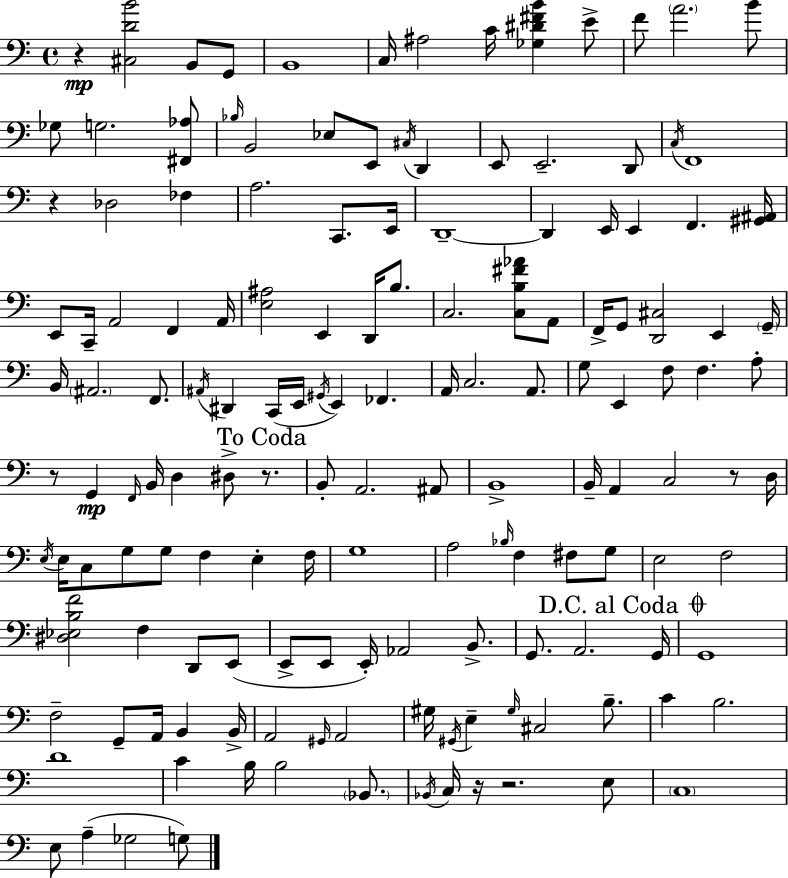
R/q [C#3,D4,B4]/h B2/e G2/e B2/w C3/s A#3/h C4/s [Gb3,D#4,F#4,B4]/q E4/e F4/e A4/h. B4/e Gb3/e G3/h. [F#2,Ab3]/e {Bb3/s} B2/h Eb3/e E2/e {C#3/s} D2/q E2/e E2/h. D2/e {C3/s} F2/w R/q Db3/h Fb3/q A3/h. C2/e. E2/s D2/w D2/q E2/s E2/q F2/q. [G#2,A#2]/s E2/e C2/s A2/h F2/q A2/s [E3,A#3]/h E2/q D2/s B3/e. C3/h. [C3,B3,F#4,Ab4]/e A2/e F2/s G2/e [D2,C#3]/h E2/q G2/s B2/s A#2/h. F2/e. {A#2/s} D#2/q C2/s E2/s {G#2/s} E2/q Fb2/q. A2/s C3/h. A2/e. G3/e E2/q F3/e F3/q. A3/e R/e G2/q {F2/s} B2/s D3/q D#3/e R/e. B2/e A2/h. A#2/e B2/w B2/s A2/q C3/h R/e D3/s {E3/s} E3/s C3/e G3/e G3/e F3/q E3/q F3/s G3/w A3/h {Bb3/s} F3/q F#3/e G3/e E3/h F3/h [D#3,Eb3,B3,F4]/h F3/q D2/e E2/e E2/e E2/e E2/s Ab2/h B2/e. G2/e. A2/h. G2/s G2/w F3/h G2/e A2/s B2/q B2/s A2/h {G#2/s} A2/h G#3/s {G#2/s} E3/q {G#3/s} C#3/h B3/e. C4/q B3/h. D4/w C4/q B3/s B3/h Bb2/e. {Bb2/s} C3/s R/s R/h. E3/e C3/w E3/e A3/q Gb3/h G3/e